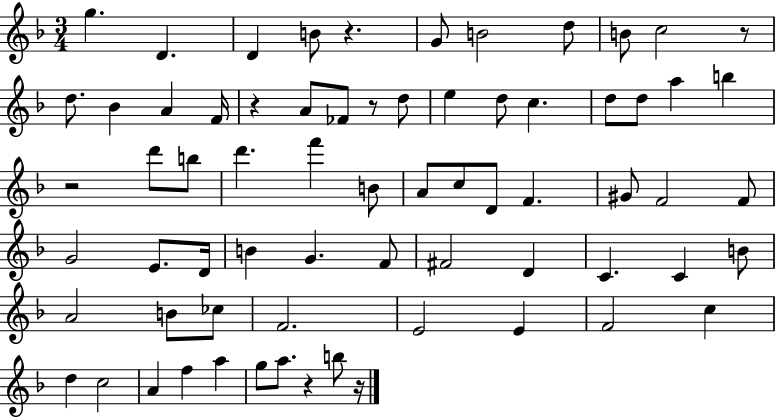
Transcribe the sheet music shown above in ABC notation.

X:1
T:
M:3/4
L:1/8
K:F
g3 D3 | D2 =B z3 | G =B4 d | =B c4 z |
d3/2 B2 A2 F/2 | z2 A _F z d | e2 d c3 | d d a2 =b2 |
z4 d' =b | d'3 f'2 =B | A c D F3 | ^G F4 F |
G4 E3/2 D/2 | =B2 G3 F | ^F4 D2 | C3 C2 =B |
A4 =B _c | F6 | E4 E2 | F4 c2 |
d2 c4 | A2 f2 a2 | g a3/2 z2 =b z/2 |]